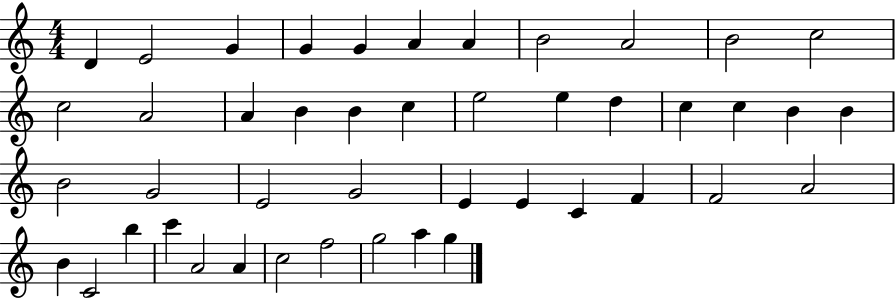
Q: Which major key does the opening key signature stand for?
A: C major